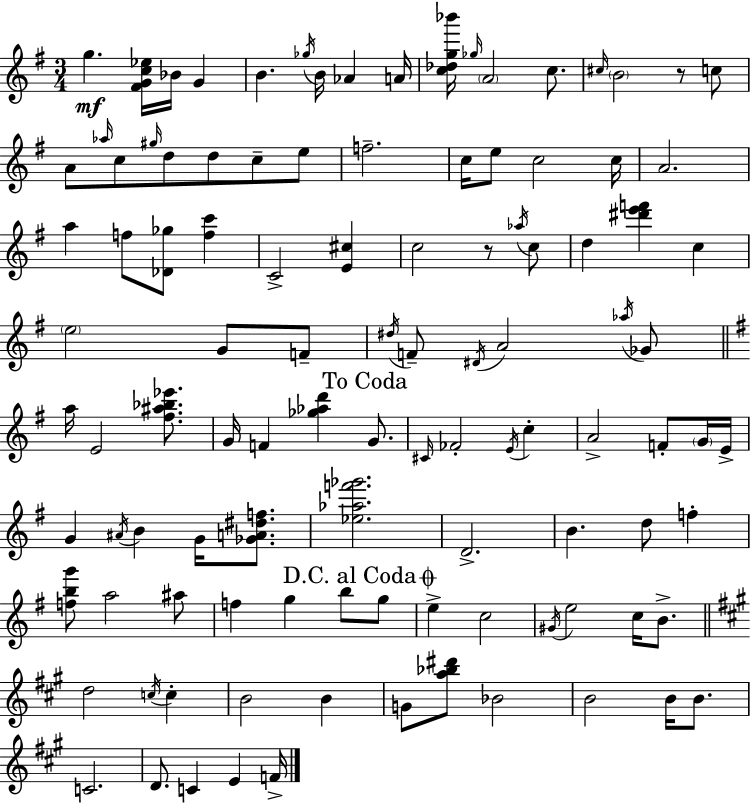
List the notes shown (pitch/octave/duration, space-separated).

G5/q. [F#4,G4,C5,Eb5]/s Bb4/s G4/q B4/q. {Gb5/s} B4/s Ab4/q A4/s [C5,Db5,G5,Bb6]/s {Gb5/s} A4/h C5/e. {C#5/s} B4/h R/e C5/e A4/e {Ab5/s} C5/e {G#5/s} D5/e D5/e C5/e E5/e F5/h. C5/s E5/e C5/h C5/s A4/h. A5/q F5/e [Db4,Gb5]/e [F5,C6]/q C4/h [E4,C#5]/q C5/h R/e {Ab5/s} C5/e D5/q [D#6,E6,F6]/q C5/q E5/h G4/e F4/e {D#5/s} F4/e {D#4/s} A4/h {Ab5/s} Gb4/e A5/s E4/h [F#5,A#5,Bb5,Eb6]/e. G4/s F4/q [Gb5,Ab5,D6]/q G4/e. {C#4/s} Fb4/h {E4/s} C5/q A4/h F4/e G4/s E4/s G4/q {A#4/s} B4/q G4/s [Gb4,A4,D#5,F5]/e. [Eb5,Ab5,F6,Gb6]/h. D4/h. B4/q. D5/e F5/q [F5,B5,G6]/e A5/h A#5/e F5/q G5/q B5/e G5/e E5/q C5/h {G#4/s} E5/h C5/s B4/e. D5/h {C5/s} C5/q B4/h B4/q G4/e [A5,Bb5,D#6]/e Bb4/h B4/h B4/s B4/e. C4/h. D4/e. C4/q E4/q F4/s